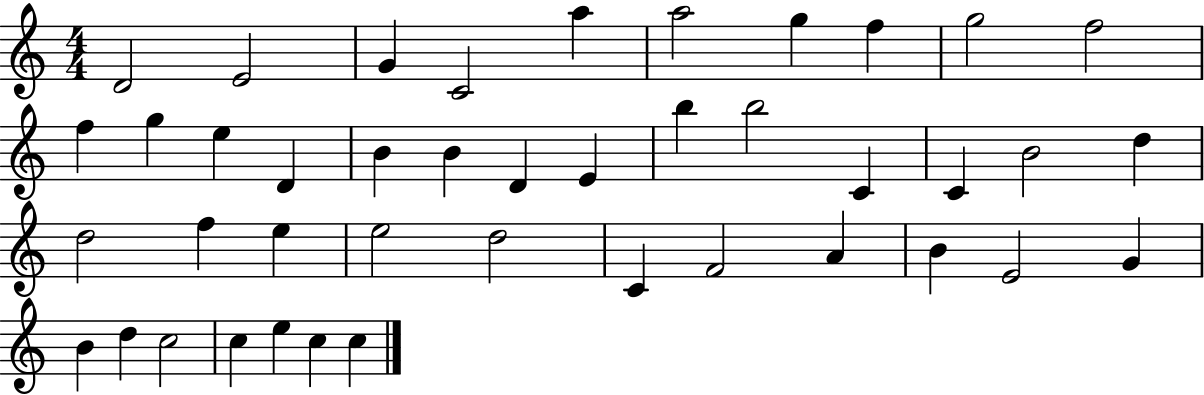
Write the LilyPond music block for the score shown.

{
  \clef treble
  \numericTimeSignature
  \time 4/4
  \key c \major
  d'2 e'2 | g'4 c'2 a''4 | a''2 g''4 f''4 | g''2 f''2 | \break f''4 g''4 e''4 d'4 | b'4 b'4 d'4 e'4 | b''4 b''2 c'4 | c'4 b'2 d''4 | \break d''2 f''4 e''4 | e''2 d''2 | c'4 f'2 a'4 | b'4 e'2 g'4 | \break b'4 d''4 c''2 | c''4 e''4 c''4 c''4 | \bar "|."
}